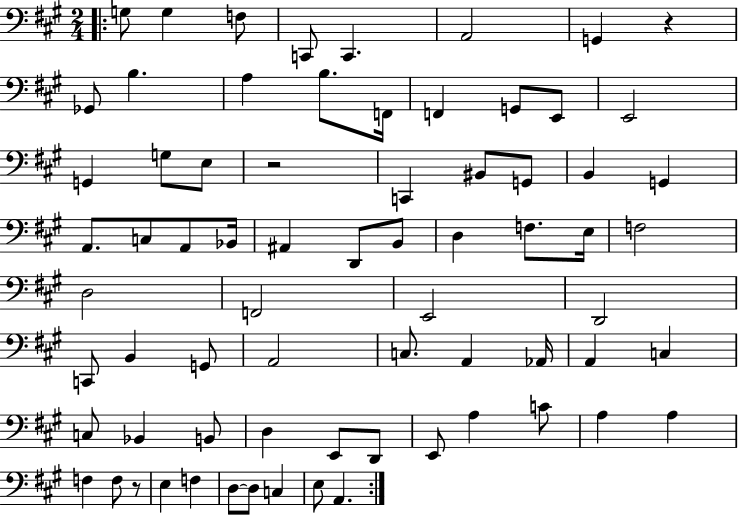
{
  \clef bass
  \numericTimeSignature
  \time 2/4
  \key a \major
  \repeat volta 2 { \bar ".|:" g8 g4 f8 | c,8 c,4. | a,2 | g,4 r4 | \break ges,8 b4. | a4 b8. f,16 | f,4 g,8 e,8 | e,2 | \break g,4 g8 e8 | r2 | c,4 bis,8 g,8 | b,4 g,4 | \break a,8. c8 a,8 bes,16 | ais,4 d,8 b,8 | d4 f8. e16 | f2 | \break d2 | f,2 | e,2 | d,2 | \break c,8 b,4 g,8 | a,2 | c8. a,4 aes,16 | a,4 c4 | \break c8 bes,4 b,8 | d4 e,8 d,8 | e,8 a4 c'8 | a4 a4 | \break f4 f8 r8 | e4 f4 | d8~ d8 c4 | e8 a,4. | \break }
}